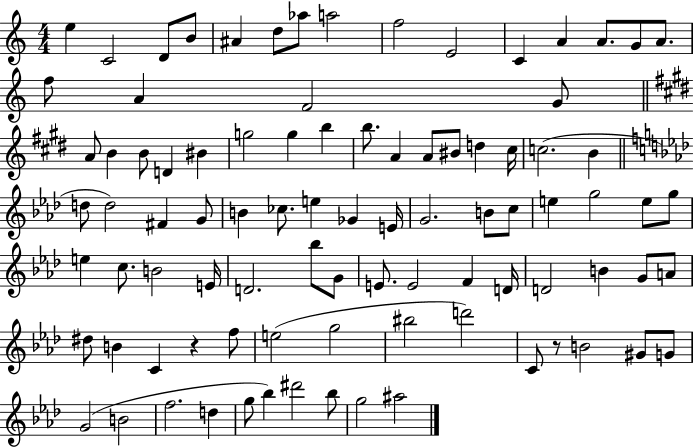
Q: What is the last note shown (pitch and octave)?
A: A#5